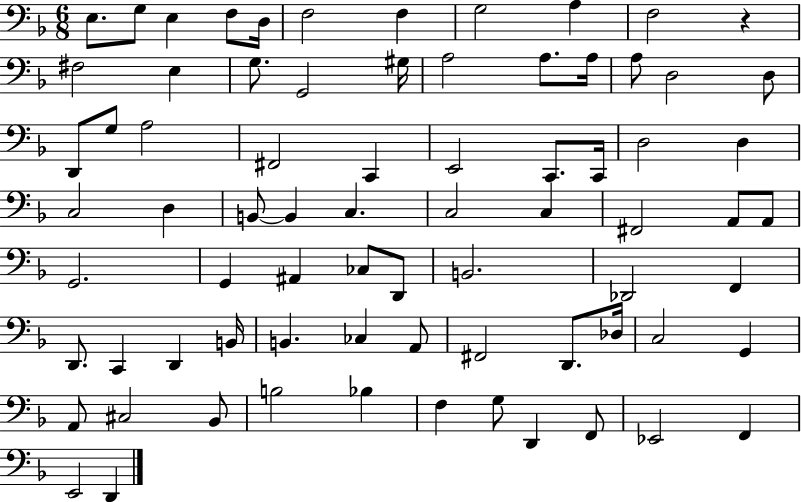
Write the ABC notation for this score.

X:1
T:
M:6/8
L:1/8
K:F clef=bass
E,3/2 G, E,2 F, D,/2 | F,4 F,2 | G,4 A,2 | F,4 z2 |
^F,4 E,2 | G,3/2 G,,4 ^G,/2 | A,4 A,3/2 A,/2 | A, D,4 D, |
D,, G, A,4 | ^F,,4 C,,2 | E,,4 C,,3/2 C,,/2 | D,4 D,2 |
C,4 D,2 | =B,,- =B,,2 C,3 | C,4 C,2 | ^F,,4 A,, A,, |
G,,6 | G,,2 ^A,,2 _C, D,, | =B,,6 | _D,,4 F,,2 |
D,,3/2 C,,2 D,,2 =B,,/2 | =B,,3 _C,2 A,, | ^F,,4 D,,3/2 _D,/2 | C,4 G,,2 |
A,, ^C,4 B,, | =B,4 _B,2 | F,2 G, D,,2 F,, | _E,,4 F,,2 |
E,,4 D,,2 |]